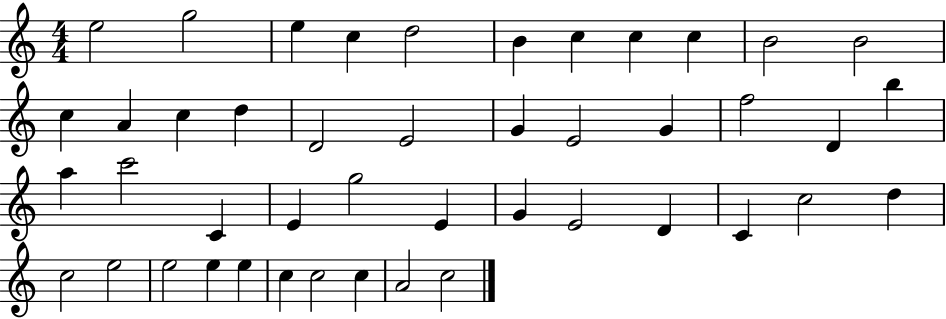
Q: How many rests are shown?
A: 0